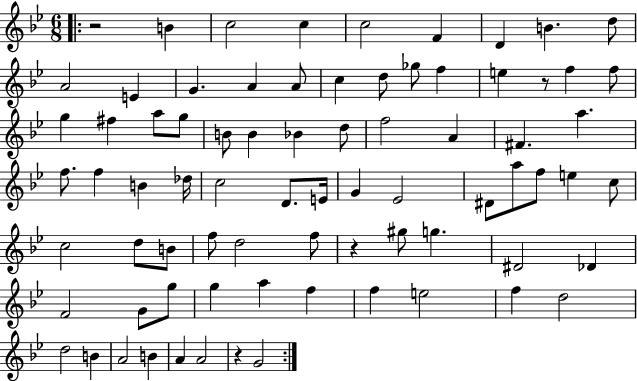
R/h B4/q C5/h C5/q C5/h F4/q D4/q B4/q. D5/e A4/h E4/q G4/q. A4/q A4/e C5/q D5/e Gb5/e F5/q E5/q R/e F5/q F5/e G5/q F#5/q A5/e G5/e B4/e B4/q Bb4/q D5/e F5/h A4/q F#4/q. A5/q. F5/e. F5/q B4/q Db5/s C5/h D4/e. E4/s G4/q Eb4/h D#4/e A5/e F5/e E5/q C5/e C5/h D5/e B4/e F5/e D5/h F5/e R/q G#5/e G5/q. D#4/h Db4/q F4/h G4/e G5/e G5/q A5/q F5/q F5/q E5/h F5/q D5/h D5/h B4/q A4/h B4/q A4/q A4/h R/q G4/h